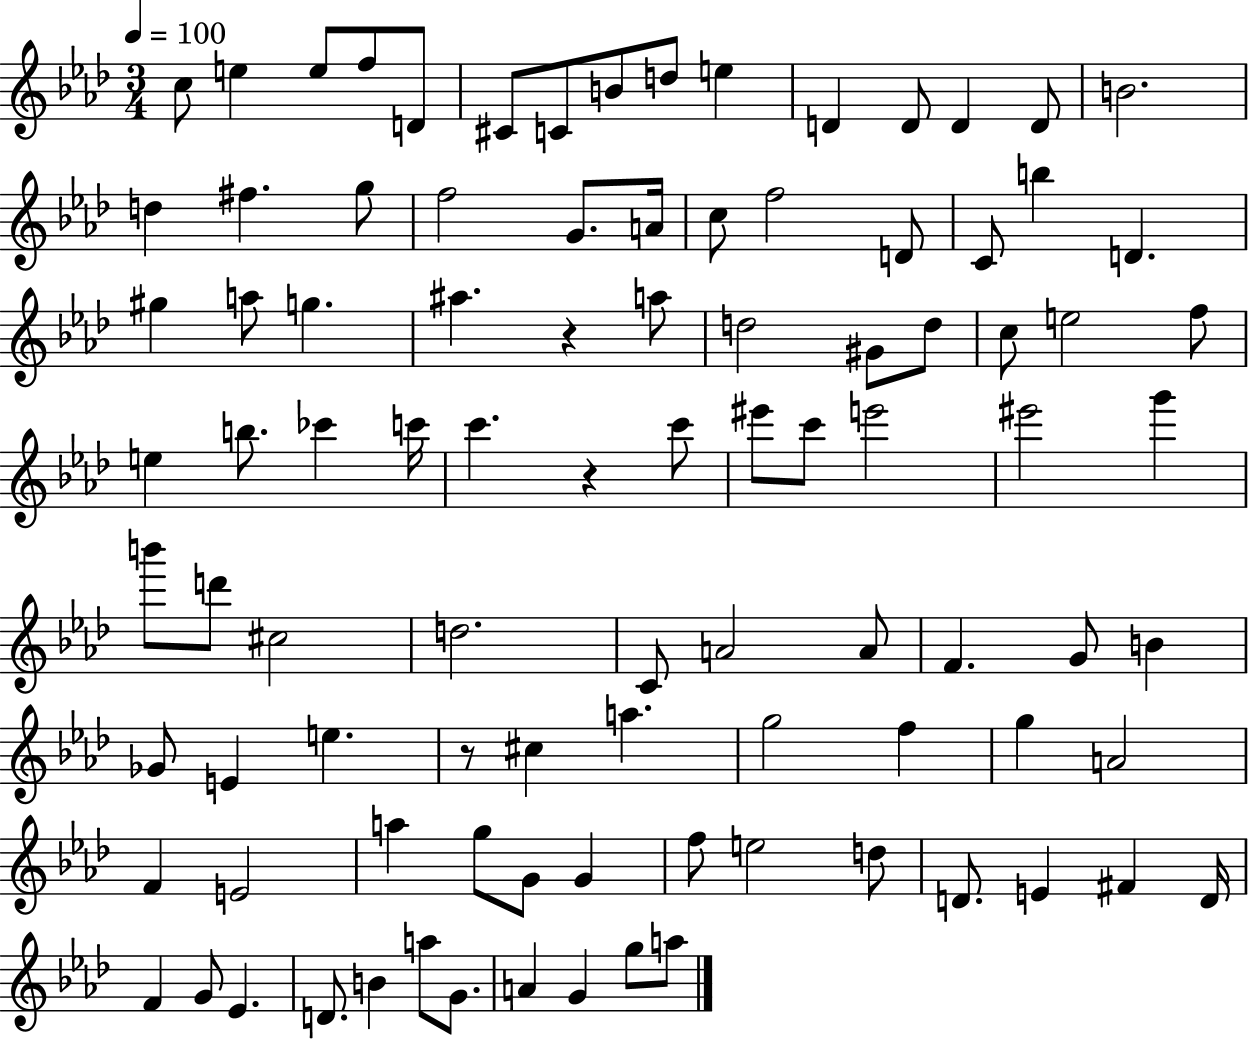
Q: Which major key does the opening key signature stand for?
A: Ab major